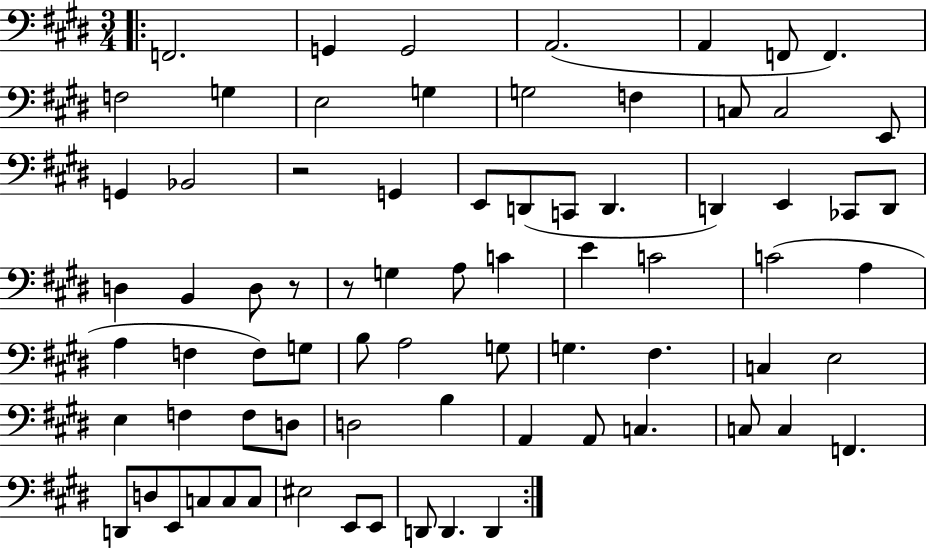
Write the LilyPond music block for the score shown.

{
  \clef bass
  \numericTimeSignature
  \time 3/4
  \key e \major
  \repeat volta 2 { \bar ".|:" f,2. | g,4 g,2 | a,2.( | a,4 f,8 f,4.) | \break f2 g4 | e2 g4 | g2 f4 | c8 c2 e,8 | \break g,4 bes,2 | r2 g,4 | e,8 d,8( c,8 d,4. | d,4) e,4 ces,8 d,8 | \break d4 b,4 d8 r8 | r8 g4 a8 c'4 | e'4 c'2 | c'2( a4 | \break a4 f4 f8) g8 | b8 a2 g8 | g4. fis4. | c4 e2 | \break e4 f4 f8 d8 | d2 b4 | a,4 a,8 c4. | c8 c4 f,4. | \break d,8 d8 e,8 c8 c8 c8 | eis2 e,8 e,8 | d,8 d,4. d,4 | }
}